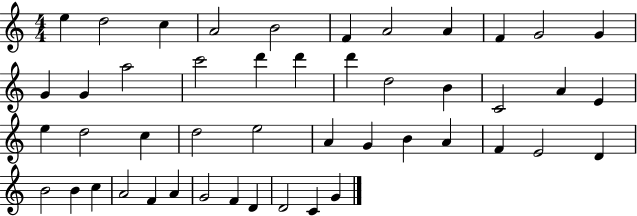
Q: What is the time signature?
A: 4/4